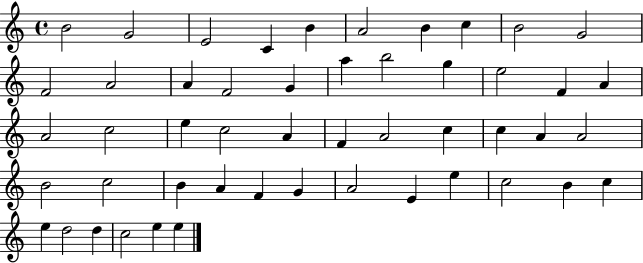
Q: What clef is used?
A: treble